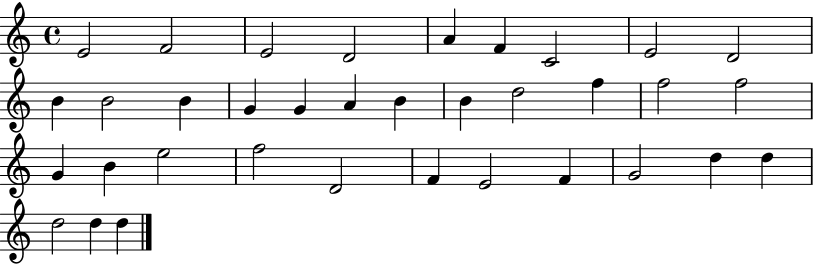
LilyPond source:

{
  \clef treble
  \time 4/4
  \defaultTimeSignature
  \key c \major
  e'2 f'2 | e'2 d'2 | a'4 f'4 c'2 | e'2 d'2 | \break b'4 b'2 b'4 | g'4 g'4 a'4 b'4 | b'4 d''2 f''4 | f''2 f''2 | \break g'4 b'4 e''2 | f''2 d'2 | f'4 e'2 f'4 | g'2 d''4 d''4 | \break d''2 d''4 d''4 | \bar "|."
}